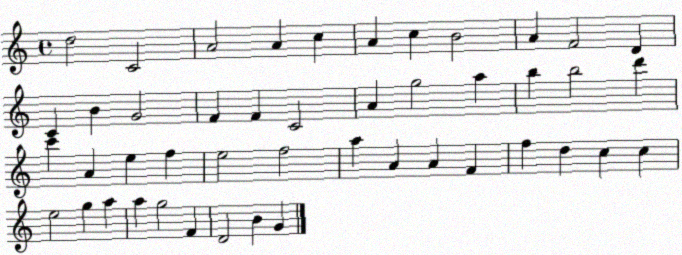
X:1
T:
M:C
L:1/8
K:C
d4 C4 | A4 A2 c2 | A2 c2 B4 | A2 F4 D2 |
C2 B2 G4 | F2 F2 C4 | A2 g4 a2 | b2 b4 d'2 |
c'2 A2 e2 f2 | e4 f4 | a2 A2 A2 F2 | f2 d2 c2 c2 |
e4 g2 a2 | a2 g4 F2 | D4 B2 G2 |]